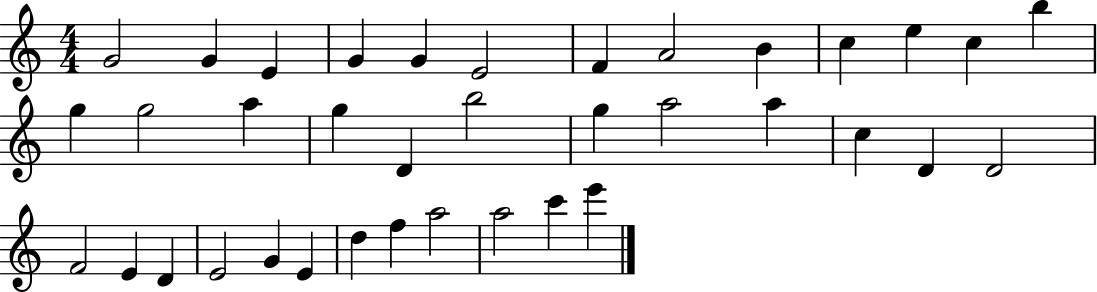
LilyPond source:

{
  \clef treble
  \numericTimeSignature
  \time 4/4
  \key c \major
  g'2 g'4 e'4 | g'4 g'4 e'2 | f'4 a'2 b'4 | c''4 e''4 c''4 b''4 | \break g''4 g''2 a''4 | g''4 d'4 b''2 | g''4 a''2 a''4 | c''4 d'4 d'2 | \break f'2 e'4 d'4 | e'2 g'4 e'4 | d''4 f''4 a''2 | a''2 c'''4 e'''4 | \break \bar "|."
}